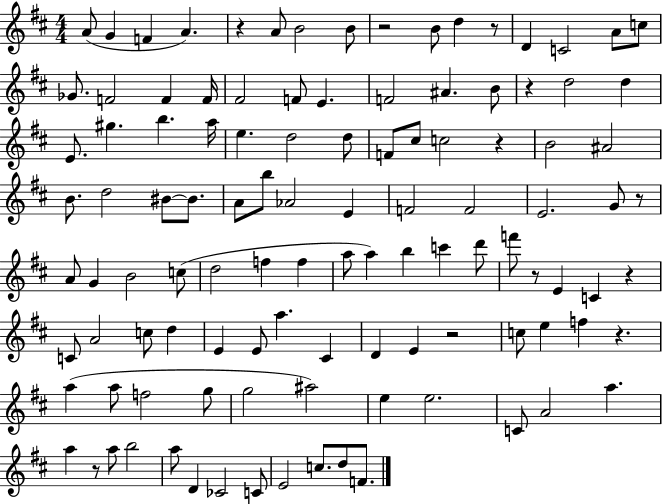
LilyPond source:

{
  \clef treble
  \numericTimeSignature
  \time 4/4
  \key d \major
  a'8( g'4 f'4 a'4.) | r4 a'8 b'2 b'8 | r2 b'8 d''4 r8 | d'4 c'2 a'8 c''8 | \break ges'8. f'2 f'4 f'16 | fis'2 f'8 e'4. | f'2 ais'4. b'8 | r4 d''2 d''4 | \break e'8. gis''4. b''4. a''16 | e''4. d''2 d''8 | f'8 cis''8 c''2 r4 | b'2 ais'2 | \break b'8. d''2 bis'8~ bis'8. | a'8 b''8 aes'2 e'4 | f'2 f'2 | e'2. g'8 r8 | \break a'8 g'4 b'2 c''8( | d''2 f''4 f''4 | a''8 a''4) b''4 c'''4 d'''8 | f'''8 r8 e'4 c'4 r4 | \break c'8 a'2 c''8 d''4 | e'4 e'8 a''4. cis'4 | d'4 e'4 r2 | c''8 e''4 f''4 r4. | \break a''4( a''8 f''2 g''8 | g''2 ais''2) | e''4 e''2. | c'8 a'2 a''4. | \break a''4 r8 a''8 b''2 | a''8 d'4 ces'2 c'8 | e'2 c''8. d''8 f'8. | \bar "|."
}